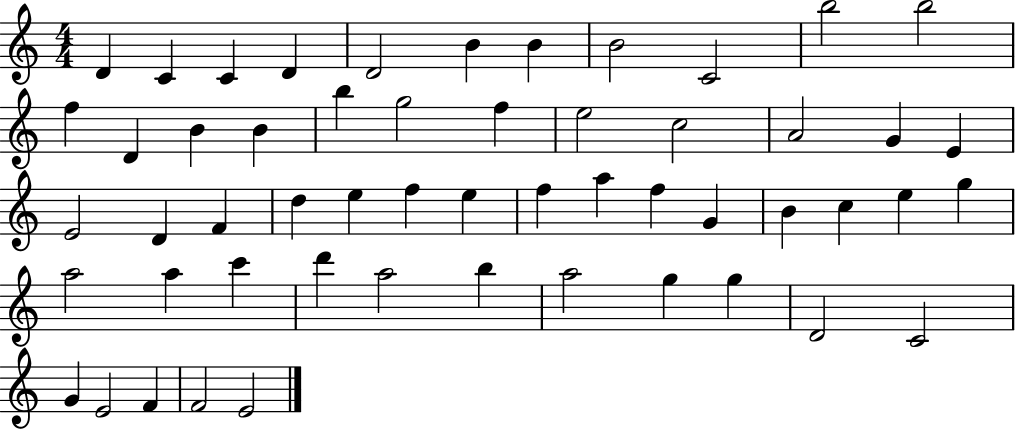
D4/q C4/q C4/q D4/q D4/h B4/q B4/q B4/h C4/h B5/h B5/h F5/q D4/q B4/q B4/q B5/q G5/h F5/q E5/h C5/h A4/h G4/q E4/q E4/h D4/q F4/q D5/q E5/q F5/q E5/q F5/q A5/q F5/q G4/q B4/q C5/q E5/q G5/q A5/h A5/q C6/q D6/q A5/h B5/q A5/h G5/q G5/q D4/h C4/h G4/q E4/h F4/q F4/h E4/h